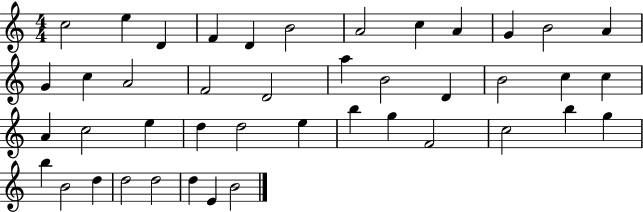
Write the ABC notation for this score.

X:1
T:
M:4/4
L:1/8
K:C
c4 e2 D2 | F2 D2 B4 | A4 c2 A2 | G2 B4 A2 |
G2 c2 A4 | F4 D4 | a2 B4 D2 | B4 c2 c2 |
A2 c4 e2 | d2 d4 e2 | b2 g2 F4 | c4 b2 g2 |
b2 B4 d2 | d4 d4 | d2 E2 B4 |]